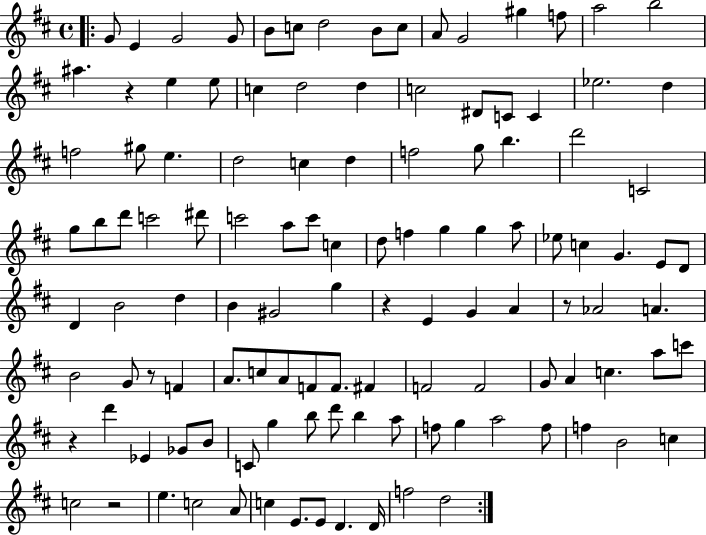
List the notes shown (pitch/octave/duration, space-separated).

G4/e E4/q G4/h G4/e B4/e C5/e D5/h B4/e C5/e A4/e G4/h G#5/q F5/e A5/h B5/h A#5/q. R/q E5/q E5/e C5/q D5/h D5/q C5/h D#4/e C4/e C4/q Eb5/h. D5/q F5/h G#5/e E5/q. D5/h C5/q D5/q F5/h G5/e B5/q. D6/h C4/h G5/e B5/e D6/e C6/h D#6/e C6/h A5/e C6/e C5/q D5/e F5/q G5/q G5/q A5/e Eb5/e C5/q G4/q. E4/e D4/e D4/q B4/h D5/q B4/q G#4/h G5/q R/q E4/q G4/q A4/q R/e Ab4/h A4/q. B4/h G4/e R/e F4/q A4/e. C5/e A4/e F4/e F4/e. F#4/q F4/h F4/h G4/e A4/q C5/q. A5/e C6/e R/q D6/q Eb4/q Gb4/e B4/e C4/e G5/q B5/e D6/e B5/q A5/e F5/e G5/q A5/h F5/e F5/q B4/h C5/q C5/h R/h E5/q. C5/h A4/e C5/q E4/e. E4/e D4/q. D4/s F5/h D5/h